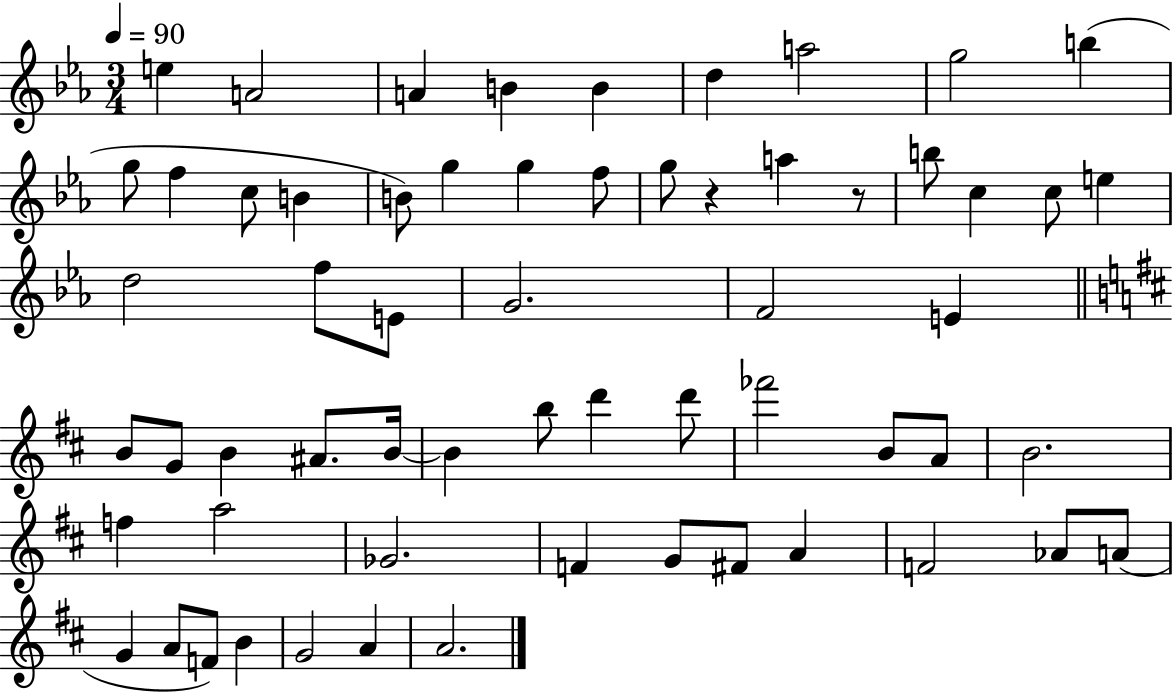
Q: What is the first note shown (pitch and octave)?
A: E5